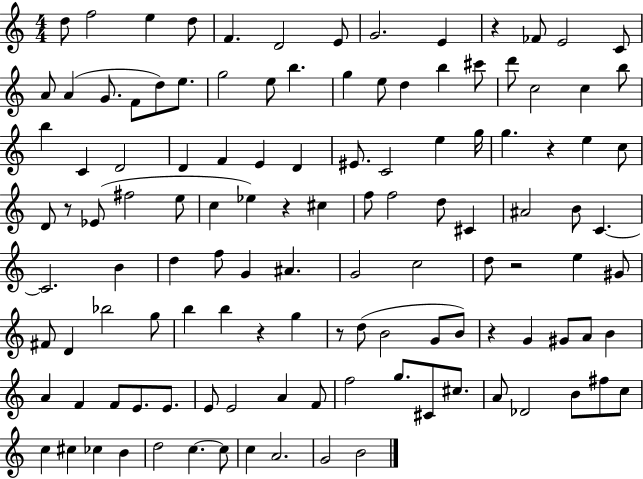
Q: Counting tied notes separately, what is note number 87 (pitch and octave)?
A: F4